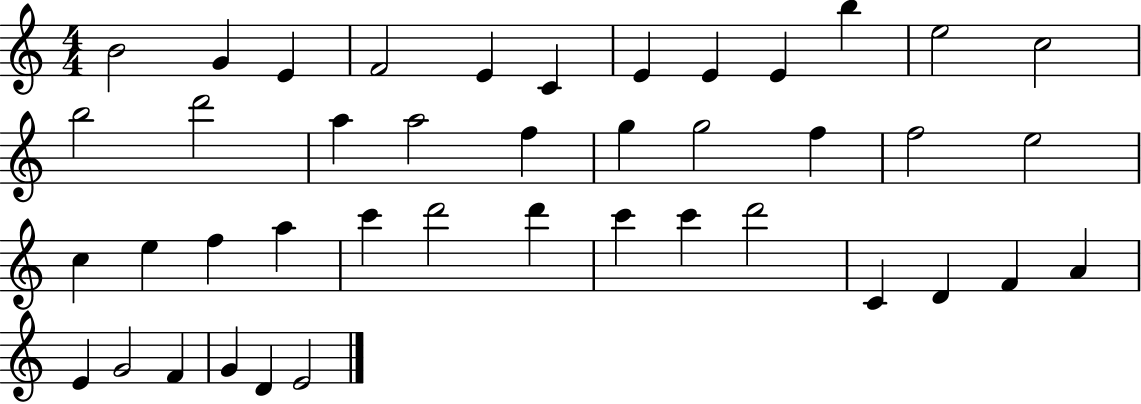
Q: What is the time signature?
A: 4/4